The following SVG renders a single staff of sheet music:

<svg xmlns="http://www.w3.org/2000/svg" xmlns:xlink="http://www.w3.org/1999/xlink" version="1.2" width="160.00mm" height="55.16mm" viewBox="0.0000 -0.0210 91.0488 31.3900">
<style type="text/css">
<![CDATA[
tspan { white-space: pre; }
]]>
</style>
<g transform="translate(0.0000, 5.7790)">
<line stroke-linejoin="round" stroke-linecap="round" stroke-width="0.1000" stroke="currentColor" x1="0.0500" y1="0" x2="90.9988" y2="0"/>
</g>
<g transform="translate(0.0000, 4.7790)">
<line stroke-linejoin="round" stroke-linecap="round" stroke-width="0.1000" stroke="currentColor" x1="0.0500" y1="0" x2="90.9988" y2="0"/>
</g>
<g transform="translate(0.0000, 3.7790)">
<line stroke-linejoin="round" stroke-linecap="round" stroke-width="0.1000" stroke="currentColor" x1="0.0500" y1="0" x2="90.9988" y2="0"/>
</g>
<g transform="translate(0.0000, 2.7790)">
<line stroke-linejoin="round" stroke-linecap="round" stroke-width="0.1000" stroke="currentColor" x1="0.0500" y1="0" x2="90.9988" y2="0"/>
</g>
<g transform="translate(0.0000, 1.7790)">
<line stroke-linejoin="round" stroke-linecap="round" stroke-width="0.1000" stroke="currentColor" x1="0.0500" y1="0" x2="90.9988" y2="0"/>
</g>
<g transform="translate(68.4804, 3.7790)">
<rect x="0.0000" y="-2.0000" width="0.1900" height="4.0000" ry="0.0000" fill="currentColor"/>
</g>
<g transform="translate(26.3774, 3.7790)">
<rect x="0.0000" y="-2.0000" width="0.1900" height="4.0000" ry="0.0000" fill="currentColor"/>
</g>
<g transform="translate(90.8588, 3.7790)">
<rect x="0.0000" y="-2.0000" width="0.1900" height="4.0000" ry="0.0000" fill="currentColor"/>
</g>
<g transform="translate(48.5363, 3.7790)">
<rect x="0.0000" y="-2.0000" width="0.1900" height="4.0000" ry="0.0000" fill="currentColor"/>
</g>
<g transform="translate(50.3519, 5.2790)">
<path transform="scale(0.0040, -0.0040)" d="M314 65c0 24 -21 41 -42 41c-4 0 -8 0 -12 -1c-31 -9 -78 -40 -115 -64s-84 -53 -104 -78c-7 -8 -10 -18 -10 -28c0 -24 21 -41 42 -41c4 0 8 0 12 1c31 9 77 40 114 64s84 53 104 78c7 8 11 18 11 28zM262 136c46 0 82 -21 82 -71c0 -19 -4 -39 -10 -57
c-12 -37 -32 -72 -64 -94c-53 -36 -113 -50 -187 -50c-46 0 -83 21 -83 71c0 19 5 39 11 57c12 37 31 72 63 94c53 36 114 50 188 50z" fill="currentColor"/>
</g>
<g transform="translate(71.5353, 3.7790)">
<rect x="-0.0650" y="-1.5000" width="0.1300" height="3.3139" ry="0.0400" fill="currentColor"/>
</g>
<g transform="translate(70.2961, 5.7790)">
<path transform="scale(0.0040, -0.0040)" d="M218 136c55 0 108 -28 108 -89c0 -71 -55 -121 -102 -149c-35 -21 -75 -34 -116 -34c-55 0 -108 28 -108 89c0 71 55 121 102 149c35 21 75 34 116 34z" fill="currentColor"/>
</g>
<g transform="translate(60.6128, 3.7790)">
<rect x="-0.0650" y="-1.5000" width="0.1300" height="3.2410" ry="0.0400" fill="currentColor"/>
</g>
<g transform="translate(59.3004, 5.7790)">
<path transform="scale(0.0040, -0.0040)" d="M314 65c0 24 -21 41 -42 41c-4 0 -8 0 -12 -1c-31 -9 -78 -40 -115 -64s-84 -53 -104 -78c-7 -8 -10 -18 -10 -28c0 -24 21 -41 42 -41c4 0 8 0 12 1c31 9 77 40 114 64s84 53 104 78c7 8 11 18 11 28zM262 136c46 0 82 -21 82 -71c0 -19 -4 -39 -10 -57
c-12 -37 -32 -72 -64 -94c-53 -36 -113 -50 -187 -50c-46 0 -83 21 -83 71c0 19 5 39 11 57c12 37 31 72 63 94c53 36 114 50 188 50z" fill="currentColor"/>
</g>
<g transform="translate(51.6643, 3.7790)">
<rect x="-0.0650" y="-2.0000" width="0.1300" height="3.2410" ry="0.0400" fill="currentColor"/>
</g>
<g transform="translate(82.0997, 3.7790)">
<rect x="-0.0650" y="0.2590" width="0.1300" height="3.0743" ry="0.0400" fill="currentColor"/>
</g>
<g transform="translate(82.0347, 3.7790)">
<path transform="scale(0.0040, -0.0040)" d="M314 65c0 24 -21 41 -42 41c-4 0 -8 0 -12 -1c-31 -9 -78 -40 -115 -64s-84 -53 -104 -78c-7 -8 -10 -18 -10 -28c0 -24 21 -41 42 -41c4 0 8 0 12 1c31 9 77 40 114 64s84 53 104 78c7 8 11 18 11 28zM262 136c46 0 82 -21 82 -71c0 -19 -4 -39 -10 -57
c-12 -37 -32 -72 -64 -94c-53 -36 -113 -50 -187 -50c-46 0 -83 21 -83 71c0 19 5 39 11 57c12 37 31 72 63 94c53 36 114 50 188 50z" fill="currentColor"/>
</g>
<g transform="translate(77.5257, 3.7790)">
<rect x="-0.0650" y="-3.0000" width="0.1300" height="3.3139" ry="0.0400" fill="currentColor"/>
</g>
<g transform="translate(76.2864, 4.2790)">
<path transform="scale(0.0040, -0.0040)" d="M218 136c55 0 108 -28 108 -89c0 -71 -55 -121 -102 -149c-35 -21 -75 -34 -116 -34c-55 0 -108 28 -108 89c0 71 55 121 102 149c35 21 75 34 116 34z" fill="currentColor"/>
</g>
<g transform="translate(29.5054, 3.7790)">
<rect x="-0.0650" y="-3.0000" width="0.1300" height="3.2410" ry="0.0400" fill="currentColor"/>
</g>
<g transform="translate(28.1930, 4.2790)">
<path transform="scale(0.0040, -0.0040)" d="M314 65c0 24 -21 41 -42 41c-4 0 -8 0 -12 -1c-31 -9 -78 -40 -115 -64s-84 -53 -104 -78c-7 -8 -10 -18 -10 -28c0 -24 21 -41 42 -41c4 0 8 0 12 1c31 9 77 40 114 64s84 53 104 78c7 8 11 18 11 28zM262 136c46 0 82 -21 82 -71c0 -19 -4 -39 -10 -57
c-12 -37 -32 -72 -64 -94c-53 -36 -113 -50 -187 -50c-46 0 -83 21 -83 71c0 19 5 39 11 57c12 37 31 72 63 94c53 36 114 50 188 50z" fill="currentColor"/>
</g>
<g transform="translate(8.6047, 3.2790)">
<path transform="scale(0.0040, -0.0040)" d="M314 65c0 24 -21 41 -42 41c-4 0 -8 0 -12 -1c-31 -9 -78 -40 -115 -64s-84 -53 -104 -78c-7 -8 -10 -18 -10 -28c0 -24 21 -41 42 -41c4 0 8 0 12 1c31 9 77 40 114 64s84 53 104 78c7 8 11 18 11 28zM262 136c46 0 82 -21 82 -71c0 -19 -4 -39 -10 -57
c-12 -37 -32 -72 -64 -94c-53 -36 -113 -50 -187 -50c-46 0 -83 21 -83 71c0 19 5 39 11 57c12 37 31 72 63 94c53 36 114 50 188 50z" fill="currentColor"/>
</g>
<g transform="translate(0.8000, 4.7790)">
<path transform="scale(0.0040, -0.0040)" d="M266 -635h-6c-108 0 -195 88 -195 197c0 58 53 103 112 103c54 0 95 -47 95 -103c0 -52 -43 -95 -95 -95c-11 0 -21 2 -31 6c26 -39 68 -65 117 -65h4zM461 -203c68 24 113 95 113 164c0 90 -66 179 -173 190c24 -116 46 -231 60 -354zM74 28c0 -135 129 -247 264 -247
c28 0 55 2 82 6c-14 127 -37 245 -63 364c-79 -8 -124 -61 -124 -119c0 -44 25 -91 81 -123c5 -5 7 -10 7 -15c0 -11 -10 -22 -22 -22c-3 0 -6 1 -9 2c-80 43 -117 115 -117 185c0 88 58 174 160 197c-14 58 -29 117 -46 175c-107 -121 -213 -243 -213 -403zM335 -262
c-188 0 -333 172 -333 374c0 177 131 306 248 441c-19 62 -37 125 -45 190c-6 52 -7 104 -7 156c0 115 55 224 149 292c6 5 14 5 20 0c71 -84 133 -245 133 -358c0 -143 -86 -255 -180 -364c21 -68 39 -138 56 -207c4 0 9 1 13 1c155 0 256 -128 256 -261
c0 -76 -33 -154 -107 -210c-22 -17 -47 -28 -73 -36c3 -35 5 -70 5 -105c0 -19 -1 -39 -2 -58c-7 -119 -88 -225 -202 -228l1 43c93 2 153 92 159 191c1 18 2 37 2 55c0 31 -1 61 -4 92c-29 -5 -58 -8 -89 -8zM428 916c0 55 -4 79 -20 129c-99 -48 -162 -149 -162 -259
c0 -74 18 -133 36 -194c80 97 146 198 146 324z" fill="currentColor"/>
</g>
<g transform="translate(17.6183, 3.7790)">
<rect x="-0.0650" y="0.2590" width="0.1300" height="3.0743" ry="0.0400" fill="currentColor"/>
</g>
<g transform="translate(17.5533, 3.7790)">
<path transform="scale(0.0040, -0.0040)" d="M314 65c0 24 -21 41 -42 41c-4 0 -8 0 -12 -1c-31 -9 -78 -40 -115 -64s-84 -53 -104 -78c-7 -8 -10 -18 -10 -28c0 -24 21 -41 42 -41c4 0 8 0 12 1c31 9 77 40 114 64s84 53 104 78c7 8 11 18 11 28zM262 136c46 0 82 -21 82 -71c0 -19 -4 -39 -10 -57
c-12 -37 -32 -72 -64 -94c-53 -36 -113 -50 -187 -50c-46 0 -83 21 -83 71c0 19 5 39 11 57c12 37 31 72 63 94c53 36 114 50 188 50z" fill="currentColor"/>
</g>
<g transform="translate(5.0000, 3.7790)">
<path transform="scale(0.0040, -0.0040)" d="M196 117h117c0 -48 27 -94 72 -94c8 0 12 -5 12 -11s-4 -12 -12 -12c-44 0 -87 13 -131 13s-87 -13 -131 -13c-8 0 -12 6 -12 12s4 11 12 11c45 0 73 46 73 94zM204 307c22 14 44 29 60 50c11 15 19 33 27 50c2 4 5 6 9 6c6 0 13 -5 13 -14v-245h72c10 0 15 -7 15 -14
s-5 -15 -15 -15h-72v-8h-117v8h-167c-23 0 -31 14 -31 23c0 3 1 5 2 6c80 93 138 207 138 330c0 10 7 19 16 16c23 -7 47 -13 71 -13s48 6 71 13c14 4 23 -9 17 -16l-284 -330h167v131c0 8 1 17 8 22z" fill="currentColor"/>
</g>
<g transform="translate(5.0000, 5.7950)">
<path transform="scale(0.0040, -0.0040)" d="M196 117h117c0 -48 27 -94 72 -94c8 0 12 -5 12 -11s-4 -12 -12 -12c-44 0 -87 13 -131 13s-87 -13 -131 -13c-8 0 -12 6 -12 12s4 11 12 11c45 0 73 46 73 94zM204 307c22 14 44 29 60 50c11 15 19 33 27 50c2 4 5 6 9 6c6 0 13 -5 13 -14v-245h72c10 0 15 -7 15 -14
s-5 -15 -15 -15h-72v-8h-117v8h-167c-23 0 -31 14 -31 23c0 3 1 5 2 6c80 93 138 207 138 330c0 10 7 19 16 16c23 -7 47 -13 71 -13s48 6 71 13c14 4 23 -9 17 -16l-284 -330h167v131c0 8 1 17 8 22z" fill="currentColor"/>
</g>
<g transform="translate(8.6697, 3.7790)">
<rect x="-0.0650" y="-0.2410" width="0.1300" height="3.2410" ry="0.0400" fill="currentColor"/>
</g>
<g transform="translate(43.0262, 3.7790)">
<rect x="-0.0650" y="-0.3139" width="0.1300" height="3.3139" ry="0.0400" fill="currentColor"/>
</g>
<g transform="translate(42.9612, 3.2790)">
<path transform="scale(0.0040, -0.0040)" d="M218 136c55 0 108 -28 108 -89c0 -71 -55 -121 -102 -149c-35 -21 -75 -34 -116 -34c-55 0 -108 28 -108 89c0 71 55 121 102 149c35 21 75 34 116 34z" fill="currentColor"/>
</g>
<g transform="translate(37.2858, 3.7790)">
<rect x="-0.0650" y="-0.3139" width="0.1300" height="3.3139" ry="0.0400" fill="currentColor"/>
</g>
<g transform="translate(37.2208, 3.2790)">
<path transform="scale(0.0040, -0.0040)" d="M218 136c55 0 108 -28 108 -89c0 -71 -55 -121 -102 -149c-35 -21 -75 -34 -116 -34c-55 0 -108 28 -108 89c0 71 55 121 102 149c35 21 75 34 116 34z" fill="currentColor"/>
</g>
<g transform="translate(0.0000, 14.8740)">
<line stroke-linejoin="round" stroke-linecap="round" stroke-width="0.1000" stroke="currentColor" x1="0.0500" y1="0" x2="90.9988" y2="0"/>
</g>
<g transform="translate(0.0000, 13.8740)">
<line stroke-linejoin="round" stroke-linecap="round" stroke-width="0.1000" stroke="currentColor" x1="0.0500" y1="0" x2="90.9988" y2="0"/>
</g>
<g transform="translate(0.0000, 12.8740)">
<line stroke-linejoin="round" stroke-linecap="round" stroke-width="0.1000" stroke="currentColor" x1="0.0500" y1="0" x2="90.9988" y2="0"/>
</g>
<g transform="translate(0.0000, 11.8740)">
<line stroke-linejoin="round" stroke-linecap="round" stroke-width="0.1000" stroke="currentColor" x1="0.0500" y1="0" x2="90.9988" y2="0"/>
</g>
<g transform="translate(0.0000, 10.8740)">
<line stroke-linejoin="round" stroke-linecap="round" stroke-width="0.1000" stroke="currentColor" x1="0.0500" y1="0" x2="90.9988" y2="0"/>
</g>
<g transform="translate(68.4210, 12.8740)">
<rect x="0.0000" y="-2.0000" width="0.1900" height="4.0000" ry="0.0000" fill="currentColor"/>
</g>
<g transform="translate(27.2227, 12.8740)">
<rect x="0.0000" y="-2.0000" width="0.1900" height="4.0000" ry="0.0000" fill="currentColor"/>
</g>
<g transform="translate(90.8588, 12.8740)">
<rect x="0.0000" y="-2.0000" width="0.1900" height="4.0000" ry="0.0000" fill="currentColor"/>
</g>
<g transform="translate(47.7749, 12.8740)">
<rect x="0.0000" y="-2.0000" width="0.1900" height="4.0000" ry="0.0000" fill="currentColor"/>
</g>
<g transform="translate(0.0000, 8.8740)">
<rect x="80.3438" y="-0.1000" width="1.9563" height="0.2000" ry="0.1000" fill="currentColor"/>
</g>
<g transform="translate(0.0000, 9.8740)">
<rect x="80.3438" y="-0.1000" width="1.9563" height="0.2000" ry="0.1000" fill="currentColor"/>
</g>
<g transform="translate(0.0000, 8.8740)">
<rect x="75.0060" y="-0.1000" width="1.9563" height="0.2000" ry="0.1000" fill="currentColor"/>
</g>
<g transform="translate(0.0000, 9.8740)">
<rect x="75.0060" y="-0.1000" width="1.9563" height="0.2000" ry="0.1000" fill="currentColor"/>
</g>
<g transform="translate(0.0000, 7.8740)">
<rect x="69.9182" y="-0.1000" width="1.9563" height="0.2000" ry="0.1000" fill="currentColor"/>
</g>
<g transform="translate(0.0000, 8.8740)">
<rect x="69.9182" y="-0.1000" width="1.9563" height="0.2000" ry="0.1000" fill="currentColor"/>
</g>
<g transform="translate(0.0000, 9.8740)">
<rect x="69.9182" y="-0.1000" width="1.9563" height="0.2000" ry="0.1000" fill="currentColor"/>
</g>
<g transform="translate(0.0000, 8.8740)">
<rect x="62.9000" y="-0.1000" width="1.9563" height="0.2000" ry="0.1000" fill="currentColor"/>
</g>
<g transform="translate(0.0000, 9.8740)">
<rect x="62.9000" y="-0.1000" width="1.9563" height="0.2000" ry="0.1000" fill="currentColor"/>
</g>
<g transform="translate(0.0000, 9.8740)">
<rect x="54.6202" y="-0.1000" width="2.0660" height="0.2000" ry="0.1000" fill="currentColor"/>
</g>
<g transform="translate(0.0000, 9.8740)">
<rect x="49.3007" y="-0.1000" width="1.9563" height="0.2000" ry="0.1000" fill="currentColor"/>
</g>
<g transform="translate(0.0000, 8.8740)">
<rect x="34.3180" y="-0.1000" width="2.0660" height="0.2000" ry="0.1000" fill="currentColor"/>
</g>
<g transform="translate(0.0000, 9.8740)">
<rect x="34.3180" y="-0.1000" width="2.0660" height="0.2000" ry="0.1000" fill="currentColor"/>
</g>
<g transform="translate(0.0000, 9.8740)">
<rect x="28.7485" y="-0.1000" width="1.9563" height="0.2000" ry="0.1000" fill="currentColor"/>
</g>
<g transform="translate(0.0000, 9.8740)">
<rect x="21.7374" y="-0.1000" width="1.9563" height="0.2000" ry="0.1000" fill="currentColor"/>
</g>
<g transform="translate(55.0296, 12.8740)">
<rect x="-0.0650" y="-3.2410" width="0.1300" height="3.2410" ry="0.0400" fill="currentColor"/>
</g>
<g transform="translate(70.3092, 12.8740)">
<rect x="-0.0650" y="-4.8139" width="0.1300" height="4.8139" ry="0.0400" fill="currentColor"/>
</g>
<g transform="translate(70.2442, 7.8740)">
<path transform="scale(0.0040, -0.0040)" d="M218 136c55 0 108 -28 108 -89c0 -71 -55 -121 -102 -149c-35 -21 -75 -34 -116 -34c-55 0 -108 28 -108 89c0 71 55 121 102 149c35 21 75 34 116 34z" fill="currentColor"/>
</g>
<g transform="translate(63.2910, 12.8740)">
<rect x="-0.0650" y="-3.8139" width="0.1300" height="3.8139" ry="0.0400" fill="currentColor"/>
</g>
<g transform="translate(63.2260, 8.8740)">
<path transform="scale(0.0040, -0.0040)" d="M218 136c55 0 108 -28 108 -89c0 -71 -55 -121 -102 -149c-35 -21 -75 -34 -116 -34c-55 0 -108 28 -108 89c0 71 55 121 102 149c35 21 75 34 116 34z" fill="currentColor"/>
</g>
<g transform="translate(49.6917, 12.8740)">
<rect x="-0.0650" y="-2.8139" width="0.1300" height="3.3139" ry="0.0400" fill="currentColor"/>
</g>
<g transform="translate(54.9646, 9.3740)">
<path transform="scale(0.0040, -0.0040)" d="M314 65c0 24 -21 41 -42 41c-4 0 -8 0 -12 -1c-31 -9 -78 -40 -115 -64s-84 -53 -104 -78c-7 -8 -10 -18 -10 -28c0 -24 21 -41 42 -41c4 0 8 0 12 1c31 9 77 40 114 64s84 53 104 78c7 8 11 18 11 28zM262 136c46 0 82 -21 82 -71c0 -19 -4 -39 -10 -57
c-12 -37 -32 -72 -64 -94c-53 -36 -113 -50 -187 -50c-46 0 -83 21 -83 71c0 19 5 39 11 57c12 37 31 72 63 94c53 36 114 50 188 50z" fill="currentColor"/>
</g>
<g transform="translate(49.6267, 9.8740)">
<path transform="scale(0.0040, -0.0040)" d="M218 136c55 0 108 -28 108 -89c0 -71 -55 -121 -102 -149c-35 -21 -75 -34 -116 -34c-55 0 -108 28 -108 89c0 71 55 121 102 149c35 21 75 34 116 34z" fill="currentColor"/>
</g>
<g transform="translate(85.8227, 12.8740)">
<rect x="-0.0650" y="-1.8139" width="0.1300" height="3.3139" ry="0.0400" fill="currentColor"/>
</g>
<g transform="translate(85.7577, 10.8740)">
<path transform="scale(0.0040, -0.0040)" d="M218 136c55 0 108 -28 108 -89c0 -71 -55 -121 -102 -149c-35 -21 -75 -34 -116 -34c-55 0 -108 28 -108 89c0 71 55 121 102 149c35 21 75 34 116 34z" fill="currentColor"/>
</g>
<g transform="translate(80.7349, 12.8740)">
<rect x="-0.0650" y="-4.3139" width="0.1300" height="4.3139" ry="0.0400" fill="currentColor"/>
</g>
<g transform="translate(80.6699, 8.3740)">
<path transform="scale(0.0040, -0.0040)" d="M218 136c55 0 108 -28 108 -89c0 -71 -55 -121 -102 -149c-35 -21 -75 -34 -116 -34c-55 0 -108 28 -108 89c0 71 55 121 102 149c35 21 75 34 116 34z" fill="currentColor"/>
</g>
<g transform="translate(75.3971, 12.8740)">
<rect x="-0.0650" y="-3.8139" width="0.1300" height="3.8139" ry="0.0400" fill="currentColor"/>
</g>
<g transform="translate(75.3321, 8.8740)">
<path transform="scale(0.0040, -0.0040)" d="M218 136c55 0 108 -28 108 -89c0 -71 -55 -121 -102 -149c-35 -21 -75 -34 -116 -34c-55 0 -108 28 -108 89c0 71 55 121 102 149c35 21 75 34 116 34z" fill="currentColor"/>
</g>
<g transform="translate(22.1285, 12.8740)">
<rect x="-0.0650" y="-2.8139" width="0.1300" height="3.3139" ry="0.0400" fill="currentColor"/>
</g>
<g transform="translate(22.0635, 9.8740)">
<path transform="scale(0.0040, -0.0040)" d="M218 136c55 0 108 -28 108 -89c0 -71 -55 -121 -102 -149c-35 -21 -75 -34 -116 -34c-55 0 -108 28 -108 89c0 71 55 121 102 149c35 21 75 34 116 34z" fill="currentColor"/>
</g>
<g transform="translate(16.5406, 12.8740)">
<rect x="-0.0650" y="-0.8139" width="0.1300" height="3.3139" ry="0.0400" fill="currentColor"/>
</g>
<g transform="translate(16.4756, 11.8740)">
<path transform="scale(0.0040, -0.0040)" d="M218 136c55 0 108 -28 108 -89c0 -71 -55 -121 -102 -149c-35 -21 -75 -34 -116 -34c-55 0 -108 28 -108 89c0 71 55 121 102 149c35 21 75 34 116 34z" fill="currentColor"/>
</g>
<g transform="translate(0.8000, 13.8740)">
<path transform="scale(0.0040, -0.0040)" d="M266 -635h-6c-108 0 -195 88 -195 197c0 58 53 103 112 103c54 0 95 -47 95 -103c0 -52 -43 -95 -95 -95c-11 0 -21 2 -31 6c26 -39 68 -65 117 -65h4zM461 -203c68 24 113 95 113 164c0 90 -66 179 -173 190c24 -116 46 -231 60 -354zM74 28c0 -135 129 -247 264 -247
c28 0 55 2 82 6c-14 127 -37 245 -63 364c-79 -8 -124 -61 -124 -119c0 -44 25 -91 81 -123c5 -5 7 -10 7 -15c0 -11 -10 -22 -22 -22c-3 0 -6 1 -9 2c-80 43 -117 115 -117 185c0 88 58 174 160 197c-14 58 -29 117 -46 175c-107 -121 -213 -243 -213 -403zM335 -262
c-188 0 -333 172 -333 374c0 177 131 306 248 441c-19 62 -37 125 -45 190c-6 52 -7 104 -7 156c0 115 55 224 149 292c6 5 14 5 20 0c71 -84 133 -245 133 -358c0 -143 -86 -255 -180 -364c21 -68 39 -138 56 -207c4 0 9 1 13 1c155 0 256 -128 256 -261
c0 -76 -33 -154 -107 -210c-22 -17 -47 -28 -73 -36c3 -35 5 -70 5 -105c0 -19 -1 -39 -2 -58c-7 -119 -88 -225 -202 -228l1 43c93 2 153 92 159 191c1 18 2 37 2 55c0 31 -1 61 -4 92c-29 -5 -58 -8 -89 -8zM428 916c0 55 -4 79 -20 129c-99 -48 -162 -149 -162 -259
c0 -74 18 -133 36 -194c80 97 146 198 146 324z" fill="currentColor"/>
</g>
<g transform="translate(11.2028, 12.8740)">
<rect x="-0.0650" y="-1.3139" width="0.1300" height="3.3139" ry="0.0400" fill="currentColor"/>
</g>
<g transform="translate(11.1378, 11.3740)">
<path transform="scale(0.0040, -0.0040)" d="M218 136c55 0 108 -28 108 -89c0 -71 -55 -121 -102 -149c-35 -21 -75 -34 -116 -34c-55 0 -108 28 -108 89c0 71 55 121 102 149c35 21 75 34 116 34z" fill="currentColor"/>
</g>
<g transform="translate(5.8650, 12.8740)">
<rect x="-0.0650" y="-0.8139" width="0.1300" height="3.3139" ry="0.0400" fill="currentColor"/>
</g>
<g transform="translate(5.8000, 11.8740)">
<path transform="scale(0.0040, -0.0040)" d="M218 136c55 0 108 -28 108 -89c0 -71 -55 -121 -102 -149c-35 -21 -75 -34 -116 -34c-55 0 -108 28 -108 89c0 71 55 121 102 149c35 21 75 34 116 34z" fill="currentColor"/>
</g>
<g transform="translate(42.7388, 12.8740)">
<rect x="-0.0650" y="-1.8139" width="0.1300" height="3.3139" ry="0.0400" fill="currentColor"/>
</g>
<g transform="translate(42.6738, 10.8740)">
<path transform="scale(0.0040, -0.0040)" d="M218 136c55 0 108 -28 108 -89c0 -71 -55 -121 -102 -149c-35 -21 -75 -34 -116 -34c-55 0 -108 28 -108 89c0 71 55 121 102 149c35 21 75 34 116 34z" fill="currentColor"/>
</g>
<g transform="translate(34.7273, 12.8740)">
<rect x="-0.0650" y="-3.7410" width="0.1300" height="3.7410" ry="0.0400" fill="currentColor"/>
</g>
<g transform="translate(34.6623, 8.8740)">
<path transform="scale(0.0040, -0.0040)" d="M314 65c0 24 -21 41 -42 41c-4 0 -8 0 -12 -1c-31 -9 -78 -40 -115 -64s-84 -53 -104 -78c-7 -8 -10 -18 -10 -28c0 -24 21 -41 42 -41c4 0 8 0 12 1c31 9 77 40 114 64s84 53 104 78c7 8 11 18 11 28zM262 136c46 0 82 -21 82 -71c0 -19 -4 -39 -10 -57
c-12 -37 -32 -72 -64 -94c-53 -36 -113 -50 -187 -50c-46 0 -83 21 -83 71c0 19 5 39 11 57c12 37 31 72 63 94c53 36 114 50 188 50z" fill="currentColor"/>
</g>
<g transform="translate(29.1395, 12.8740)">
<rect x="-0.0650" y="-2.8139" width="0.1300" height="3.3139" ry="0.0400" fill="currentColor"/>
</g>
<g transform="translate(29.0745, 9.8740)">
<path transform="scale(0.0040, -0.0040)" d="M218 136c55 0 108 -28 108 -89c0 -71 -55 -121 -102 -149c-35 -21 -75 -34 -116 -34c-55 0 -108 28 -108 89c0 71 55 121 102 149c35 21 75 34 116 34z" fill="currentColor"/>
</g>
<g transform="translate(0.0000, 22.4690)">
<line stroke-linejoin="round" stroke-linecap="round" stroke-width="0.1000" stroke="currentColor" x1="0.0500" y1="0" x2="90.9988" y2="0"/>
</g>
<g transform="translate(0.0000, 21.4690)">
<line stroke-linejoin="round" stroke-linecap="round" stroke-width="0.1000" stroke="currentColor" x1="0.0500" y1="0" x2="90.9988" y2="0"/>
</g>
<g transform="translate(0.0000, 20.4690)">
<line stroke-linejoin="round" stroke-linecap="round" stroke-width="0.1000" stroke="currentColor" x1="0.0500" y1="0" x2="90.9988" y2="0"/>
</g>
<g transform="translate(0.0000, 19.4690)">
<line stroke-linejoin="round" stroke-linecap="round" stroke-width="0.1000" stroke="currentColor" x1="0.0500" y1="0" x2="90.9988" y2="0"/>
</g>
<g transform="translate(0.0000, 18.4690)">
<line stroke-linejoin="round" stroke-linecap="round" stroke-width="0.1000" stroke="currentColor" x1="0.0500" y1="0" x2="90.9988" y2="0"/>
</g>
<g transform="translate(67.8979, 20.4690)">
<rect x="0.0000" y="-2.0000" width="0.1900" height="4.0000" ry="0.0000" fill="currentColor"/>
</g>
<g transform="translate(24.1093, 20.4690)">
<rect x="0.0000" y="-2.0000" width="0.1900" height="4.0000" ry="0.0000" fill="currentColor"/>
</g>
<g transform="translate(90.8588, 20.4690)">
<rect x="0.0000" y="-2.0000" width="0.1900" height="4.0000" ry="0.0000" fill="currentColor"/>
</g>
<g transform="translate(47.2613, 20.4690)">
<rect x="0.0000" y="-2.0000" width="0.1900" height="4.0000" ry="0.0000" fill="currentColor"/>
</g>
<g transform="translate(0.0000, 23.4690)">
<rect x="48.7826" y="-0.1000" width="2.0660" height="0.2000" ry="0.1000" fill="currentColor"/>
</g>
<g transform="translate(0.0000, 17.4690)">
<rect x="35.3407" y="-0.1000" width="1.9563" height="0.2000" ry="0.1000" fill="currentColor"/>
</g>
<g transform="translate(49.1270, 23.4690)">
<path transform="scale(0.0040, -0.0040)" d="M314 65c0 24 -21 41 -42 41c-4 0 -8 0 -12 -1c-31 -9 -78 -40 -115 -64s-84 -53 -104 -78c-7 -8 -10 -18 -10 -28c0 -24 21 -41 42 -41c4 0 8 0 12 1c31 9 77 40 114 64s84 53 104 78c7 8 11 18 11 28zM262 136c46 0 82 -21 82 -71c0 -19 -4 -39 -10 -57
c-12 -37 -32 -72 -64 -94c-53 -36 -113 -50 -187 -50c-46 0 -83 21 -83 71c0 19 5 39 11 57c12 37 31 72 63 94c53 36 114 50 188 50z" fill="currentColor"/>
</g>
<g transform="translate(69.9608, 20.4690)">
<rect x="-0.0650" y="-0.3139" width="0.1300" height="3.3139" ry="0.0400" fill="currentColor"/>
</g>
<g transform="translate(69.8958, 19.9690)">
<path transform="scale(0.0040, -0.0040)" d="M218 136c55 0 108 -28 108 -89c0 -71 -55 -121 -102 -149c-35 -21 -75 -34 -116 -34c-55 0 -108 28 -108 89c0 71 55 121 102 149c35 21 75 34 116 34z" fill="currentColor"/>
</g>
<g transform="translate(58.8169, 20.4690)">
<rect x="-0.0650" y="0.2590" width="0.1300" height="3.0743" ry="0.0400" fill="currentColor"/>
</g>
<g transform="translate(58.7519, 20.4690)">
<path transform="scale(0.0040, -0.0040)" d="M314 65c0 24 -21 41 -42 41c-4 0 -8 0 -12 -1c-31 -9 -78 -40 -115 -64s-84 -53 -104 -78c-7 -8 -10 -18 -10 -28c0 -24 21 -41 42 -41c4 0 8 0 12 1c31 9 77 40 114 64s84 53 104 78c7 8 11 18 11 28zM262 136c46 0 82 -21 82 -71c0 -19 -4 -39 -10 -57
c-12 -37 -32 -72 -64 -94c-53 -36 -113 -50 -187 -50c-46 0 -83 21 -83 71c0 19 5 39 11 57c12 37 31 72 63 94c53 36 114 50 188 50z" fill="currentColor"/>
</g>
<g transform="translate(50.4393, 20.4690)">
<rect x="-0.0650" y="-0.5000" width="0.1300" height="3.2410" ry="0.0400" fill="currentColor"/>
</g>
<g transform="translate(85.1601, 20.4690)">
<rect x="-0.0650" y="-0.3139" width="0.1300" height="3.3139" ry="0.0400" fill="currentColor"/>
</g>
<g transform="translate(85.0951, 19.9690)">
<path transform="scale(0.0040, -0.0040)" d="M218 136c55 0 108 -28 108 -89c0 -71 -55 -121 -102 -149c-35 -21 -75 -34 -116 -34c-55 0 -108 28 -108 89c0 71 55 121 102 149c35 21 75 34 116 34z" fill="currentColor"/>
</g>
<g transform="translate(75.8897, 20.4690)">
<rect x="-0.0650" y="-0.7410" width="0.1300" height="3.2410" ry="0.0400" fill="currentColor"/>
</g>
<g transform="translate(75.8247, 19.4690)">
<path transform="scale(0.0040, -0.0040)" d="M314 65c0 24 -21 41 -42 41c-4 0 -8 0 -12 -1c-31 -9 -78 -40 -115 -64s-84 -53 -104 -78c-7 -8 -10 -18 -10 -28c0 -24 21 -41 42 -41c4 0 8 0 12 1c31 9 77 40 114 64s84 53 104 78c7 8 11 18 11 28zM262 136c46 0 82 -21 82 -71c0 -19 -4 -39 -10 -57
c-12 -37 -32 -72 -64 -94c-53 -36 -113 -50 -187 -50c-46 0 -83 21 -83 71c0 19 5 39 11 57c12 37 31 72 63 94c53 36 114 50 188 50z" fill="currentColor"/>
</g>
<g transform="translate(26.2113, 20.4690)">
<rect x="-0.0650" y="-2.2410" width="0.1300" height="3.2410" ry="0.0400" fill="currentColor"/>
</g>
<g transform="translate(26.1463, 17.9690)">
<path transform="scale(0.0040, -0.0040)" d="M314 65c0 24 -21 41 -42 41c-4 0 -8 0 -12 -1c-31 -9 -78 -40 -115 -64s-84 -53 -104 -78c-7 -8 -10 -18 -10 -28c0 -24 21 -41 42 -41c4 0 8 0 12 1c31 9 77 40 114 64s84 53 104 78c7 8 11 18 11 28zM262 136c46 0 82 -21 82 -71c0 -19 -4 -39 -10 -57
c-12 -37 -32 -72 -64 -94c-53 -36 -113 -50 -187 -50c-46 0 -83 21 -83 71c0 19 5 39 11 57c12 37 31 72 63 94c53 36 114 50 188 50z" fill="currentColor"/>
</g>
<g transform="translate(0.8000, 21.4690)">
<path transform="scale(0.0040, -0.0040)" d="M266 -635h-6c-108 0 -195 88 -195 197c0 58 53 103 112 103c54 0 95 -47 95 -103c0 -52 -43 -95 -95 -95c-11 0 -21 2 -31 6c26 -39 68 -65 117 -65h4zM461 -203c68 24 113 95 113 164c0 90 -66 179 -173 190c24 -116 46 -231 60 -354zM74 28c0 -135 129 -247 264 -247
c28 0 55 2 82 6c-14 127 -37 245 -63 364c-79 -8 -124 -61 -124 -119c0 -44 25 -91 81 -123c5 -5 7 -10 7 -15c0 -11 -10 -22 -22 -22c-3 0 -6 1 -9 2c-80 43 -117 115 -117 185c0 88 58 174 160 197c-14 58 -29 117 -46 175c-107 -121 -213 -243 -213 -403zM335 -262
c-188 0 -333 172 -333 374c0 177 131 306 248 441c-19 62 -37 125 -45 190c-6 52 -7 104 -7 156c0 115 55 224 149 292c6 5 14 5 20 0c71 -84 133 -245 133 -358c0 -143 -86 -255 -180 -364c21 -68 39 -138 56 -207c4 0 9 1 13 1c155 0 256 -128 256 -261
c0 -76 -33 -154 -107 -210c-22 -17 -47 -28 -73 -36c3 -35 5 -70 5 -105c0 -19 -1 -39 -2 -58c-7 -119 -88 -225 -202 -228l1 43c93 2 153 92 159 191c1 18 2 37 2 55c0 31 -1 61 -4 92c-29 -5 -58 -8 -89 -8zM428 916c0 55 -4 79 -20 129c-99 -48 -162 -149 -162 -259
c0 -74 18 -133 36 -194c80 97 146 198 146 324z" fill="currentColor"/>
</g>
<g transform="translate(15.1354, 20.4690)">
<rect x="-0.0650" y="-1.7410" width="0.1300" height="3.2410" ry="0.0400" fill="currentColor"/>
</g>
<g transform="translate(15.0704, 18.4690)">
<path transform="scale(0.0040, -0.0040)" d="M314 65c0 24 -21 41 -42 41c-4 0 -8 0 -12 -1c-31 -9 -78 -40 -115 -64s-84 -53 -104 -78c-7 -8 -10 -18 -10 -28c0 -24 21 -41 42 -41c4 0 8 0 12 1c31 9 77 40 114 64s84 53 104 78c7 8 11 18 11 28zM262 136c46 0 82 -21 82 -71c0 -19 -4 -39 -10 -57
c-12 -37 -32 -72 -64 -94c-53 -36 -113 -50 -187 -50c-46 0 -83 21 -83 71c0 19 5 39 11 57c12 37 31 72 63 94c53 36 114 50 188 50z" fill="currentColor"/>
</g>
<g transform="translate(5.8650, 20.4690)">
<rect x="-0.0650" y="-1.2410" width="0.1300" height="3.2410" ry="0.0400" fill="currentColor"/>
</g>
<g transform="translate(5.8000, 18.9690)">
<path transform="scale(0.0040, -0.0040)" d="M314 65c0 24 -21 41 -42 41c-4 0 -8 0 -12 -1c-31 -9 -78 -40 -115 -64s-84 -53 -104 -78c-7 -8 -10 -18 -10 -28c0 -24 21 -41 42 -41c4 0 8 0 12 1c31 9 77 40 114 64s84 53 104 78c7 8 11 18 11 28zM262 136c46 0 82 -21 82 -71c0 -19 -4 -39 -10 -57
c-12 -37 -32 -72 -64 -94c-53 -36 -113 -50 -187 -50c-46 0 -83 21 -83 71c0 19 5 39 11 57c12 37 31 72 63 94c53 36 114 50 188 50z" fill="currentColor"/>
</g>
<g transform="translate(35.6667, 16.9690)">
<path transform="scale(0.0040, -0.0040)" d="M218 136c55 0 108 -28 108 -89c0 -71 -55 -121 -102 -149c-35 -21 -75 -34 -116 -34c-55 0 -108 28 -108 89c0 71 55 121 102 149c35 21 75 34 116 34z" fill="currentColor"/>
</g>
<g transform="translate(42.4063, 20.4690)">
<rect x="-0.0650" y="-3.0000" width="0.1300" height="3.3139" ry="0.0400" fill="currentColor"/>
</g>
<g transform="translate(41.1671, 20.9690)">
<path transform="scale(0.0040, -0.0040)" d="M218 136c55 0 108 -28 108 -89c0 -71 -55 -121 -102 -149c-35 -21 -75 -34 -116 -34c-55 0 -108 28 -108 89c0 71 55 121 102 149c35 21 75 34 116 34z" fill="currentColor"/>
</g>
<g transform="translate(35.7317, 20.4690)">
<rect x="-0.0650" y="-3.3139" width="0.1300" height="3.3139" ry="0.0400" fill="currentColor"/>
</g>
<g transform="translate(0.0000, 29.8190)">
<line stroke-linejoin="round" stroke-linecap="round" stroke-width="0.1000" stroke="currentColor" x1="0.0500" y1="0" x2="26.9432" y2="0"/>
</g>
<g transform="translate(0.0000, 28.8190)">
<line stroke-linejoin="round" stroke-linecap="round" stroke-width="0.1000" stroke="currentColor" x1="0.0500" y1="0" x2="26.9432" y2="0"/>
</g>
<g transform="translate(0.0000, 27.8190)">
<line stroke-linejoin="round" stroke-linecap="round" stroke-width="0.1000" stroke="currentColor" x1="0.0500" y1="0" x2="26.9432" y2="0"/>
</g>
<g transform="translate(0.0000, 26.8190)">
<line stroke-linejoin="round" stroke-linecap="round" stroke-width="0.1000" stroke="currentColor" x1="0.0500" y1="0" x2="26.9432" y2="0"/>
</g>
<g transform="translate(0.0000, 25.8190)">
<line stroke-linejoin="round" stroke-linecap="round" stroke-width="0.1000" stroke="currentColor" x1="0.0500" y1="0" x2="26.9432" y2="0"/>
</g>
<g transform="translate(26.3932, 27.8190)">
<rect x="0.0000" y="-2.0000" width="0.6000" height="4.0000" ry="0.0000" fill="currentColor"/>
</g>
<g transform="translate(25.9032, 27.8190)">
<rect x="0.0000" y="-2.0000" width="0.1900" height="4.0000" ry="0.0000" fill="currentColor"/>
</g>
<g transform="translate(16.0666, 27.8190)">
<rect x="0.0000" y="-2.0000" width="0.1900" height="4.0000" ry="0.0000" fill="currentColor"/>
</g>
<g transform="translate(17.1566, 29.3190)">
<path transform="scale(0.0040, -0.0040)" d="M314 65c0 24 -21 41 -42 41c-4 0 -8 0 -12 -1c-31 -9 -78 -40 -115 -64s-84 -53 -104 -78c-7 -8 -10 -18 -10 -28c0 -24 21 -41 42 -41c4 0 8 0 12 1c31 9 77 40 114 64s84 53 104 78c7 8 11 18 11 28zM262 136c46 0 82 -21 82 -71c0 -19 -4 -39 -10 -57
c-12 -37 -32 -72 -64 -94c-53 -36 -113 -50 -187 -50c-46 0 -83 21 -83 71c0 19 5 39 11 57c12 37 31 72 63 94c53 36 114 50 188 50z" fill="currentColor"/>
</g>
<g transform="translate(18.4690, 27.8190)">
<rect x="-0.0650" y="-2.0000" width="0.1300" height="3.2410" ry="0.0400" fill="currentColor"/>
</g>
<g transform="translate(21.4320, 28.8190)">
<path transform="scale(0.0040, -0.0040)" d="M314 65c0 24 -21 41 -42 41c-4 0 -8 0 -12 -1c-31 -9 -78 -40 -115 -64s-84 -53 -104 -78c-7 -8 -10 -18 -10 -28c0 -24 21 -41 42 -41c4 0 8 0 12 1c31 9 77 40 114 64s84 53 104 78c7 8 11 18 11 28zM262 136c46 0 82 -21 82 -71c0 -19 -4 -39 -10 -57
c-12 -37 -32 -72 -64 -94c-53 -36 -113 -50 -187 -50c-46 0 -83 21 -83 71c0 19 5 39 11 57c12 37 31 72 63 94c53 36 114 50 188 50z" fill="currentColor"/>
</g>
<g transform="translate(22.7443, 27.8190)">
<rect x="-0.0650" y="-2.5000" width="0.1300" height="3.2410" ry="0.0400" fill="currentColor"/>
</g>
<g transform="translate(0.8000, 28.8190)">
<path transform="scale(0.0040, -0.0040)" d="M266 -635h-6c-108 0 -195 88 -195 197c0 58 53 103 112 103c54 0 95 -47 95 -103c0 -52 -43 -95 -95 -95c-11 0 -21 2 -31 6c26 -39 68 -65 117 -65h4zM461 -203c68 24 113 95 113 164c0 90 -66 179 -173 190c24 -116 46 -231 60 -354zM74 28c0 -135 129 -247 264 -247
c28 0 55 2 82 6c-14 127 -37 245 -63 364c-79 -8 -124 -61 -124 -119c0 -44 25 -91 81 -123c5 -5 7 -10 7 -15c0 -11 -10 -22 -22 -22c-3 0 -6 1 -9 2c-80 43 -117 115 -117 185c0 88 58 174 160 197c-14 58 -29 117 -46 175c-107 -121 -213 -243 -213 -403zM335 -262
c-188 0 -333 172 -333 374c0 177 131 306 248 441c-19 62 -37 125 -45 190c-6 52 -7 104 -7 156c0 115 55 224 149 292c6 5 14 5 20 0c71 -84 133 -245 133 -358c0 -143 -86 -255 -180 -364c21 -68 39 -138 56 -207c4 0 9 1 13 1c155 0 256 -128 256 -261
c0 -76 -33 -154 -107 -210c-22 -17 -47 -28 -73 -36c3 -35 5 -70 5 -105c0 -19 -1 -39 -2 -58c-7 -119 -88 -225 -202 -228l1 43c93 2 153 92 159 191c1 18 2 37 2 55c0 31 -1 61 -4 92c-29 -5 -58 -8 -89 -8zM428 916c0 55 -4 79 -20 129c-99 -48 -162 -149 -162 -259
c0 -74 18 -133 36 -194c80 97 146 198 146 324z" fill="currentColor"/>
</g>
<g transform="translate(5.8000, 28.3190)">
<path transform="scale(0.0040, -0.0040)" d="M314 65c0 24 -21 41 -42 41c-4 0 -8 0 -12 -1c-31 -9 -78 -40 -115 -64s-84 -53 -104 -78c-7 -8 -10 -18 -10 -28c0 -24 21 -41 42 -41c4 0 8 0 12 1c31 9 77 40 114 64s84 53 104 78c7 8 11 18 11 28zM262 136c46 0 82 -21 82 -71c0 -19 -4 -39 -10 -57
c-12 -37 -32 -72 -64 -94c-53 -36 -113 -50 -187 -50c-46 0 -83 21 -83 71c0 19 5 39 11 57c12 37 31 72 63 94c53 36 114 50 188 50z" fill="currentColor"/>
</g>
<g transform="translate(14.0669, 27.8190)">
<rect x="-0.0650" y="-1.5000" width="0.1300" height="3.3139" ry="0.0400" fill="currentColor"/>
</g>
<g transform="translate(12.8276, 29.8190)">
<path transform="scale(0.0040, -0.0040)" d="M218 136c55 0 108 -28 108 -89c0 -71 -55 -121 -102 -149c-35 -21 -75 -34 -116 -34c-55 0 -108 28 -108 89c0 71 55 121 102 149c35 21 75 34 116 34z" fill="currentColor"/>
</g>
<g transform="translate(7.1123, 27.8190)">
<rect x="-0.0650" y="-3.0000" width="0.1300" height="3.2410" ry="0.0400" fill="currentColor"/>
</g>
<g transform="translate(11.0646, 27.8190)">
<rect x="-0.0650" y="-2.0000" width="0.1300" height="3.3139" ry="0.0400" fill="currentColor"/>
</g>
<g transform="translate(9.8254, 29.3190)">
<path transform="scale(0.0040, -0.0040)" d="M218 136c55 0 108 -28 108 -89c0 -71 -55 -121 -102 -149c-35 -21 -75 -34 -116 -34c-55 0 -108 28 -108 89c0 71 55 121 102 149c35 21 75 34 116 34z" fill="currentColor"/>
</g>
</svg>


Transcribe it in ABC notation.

X:1
T:
M:4/4
L:1/8
K:C
c4 B4 | A4 c2 c2 | F4 E4 | E2 A2 B4 |
d2 e2 d2 a2 | a2 c'4 f2 | a2 b4 c'2 | e'2 c'2 d'2 f2 |
e4 f4 | g4 b2 A2 | C4 B4 | c2 d4 c2 |
A4 F2 E2 | F4 G4 |]